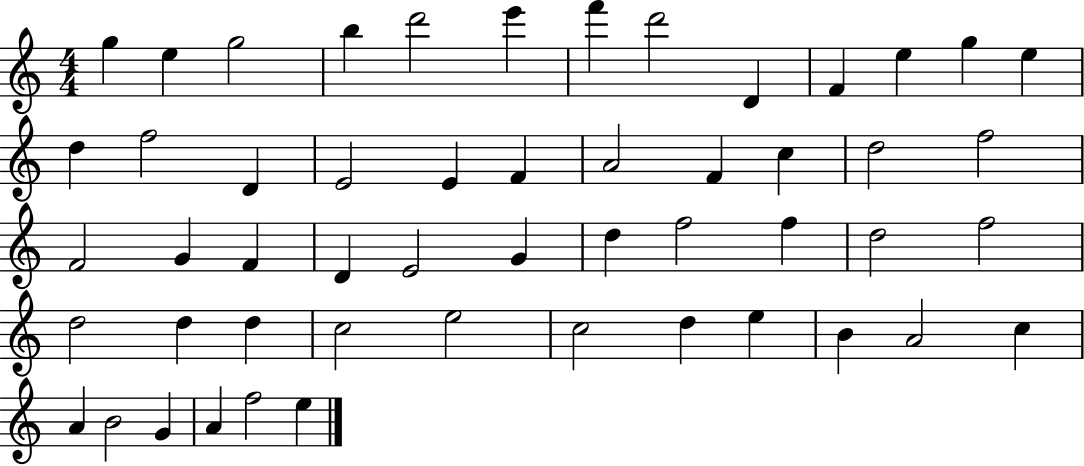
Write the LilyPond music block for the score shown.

{
  \clef treble
  \numericTimeSignature
  \time 4/4
  \key c \major
  g''4 e''4 g''2 | b''4 d'''2 e'''4 | f'''4 d'''2 d'4 | f'4 e''4 g''4 e''4 | \break d''4 f''2 d'4 | e'2 e'4 f'4 | a'2 f'4 c''4 | d''2 f''2 | \break f'2 g'4 f'4 | d'4 e'2 g'4 | d''4 f''2 f''4 | d''2 f''2 | \break d''2 d''4 d''4 | c''2 e''2 | c''2 d''4 e''4 | b'4 a'2 c''4 | \break a'4 b'2 g'4 | a'4 f''2 e''4 | \bar "|."
}